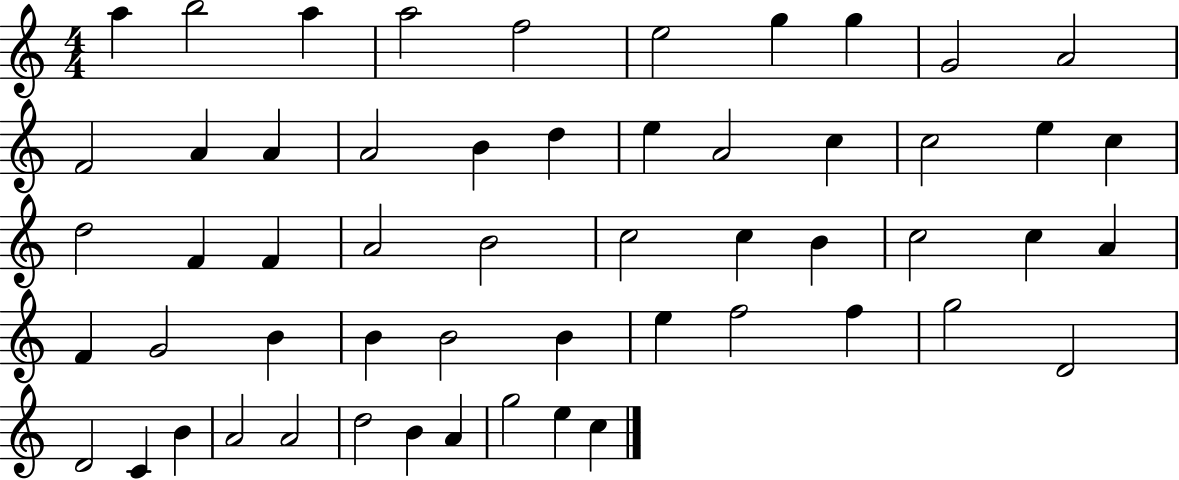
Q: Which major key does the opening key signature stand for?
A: C major